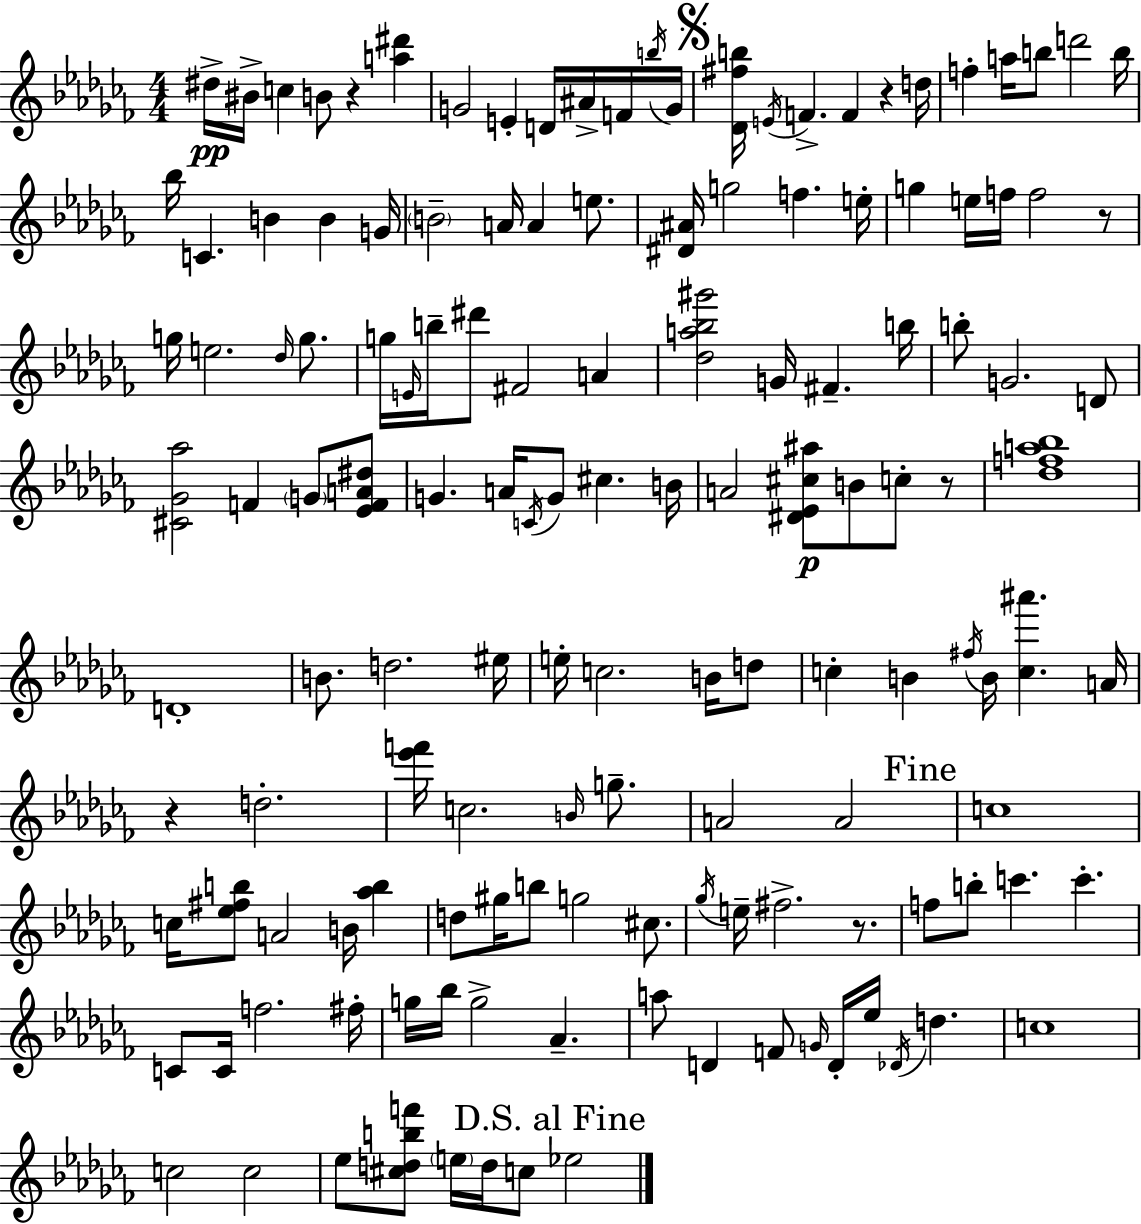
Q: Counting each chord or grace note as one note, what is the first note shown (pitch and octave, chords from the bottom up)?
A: D#5